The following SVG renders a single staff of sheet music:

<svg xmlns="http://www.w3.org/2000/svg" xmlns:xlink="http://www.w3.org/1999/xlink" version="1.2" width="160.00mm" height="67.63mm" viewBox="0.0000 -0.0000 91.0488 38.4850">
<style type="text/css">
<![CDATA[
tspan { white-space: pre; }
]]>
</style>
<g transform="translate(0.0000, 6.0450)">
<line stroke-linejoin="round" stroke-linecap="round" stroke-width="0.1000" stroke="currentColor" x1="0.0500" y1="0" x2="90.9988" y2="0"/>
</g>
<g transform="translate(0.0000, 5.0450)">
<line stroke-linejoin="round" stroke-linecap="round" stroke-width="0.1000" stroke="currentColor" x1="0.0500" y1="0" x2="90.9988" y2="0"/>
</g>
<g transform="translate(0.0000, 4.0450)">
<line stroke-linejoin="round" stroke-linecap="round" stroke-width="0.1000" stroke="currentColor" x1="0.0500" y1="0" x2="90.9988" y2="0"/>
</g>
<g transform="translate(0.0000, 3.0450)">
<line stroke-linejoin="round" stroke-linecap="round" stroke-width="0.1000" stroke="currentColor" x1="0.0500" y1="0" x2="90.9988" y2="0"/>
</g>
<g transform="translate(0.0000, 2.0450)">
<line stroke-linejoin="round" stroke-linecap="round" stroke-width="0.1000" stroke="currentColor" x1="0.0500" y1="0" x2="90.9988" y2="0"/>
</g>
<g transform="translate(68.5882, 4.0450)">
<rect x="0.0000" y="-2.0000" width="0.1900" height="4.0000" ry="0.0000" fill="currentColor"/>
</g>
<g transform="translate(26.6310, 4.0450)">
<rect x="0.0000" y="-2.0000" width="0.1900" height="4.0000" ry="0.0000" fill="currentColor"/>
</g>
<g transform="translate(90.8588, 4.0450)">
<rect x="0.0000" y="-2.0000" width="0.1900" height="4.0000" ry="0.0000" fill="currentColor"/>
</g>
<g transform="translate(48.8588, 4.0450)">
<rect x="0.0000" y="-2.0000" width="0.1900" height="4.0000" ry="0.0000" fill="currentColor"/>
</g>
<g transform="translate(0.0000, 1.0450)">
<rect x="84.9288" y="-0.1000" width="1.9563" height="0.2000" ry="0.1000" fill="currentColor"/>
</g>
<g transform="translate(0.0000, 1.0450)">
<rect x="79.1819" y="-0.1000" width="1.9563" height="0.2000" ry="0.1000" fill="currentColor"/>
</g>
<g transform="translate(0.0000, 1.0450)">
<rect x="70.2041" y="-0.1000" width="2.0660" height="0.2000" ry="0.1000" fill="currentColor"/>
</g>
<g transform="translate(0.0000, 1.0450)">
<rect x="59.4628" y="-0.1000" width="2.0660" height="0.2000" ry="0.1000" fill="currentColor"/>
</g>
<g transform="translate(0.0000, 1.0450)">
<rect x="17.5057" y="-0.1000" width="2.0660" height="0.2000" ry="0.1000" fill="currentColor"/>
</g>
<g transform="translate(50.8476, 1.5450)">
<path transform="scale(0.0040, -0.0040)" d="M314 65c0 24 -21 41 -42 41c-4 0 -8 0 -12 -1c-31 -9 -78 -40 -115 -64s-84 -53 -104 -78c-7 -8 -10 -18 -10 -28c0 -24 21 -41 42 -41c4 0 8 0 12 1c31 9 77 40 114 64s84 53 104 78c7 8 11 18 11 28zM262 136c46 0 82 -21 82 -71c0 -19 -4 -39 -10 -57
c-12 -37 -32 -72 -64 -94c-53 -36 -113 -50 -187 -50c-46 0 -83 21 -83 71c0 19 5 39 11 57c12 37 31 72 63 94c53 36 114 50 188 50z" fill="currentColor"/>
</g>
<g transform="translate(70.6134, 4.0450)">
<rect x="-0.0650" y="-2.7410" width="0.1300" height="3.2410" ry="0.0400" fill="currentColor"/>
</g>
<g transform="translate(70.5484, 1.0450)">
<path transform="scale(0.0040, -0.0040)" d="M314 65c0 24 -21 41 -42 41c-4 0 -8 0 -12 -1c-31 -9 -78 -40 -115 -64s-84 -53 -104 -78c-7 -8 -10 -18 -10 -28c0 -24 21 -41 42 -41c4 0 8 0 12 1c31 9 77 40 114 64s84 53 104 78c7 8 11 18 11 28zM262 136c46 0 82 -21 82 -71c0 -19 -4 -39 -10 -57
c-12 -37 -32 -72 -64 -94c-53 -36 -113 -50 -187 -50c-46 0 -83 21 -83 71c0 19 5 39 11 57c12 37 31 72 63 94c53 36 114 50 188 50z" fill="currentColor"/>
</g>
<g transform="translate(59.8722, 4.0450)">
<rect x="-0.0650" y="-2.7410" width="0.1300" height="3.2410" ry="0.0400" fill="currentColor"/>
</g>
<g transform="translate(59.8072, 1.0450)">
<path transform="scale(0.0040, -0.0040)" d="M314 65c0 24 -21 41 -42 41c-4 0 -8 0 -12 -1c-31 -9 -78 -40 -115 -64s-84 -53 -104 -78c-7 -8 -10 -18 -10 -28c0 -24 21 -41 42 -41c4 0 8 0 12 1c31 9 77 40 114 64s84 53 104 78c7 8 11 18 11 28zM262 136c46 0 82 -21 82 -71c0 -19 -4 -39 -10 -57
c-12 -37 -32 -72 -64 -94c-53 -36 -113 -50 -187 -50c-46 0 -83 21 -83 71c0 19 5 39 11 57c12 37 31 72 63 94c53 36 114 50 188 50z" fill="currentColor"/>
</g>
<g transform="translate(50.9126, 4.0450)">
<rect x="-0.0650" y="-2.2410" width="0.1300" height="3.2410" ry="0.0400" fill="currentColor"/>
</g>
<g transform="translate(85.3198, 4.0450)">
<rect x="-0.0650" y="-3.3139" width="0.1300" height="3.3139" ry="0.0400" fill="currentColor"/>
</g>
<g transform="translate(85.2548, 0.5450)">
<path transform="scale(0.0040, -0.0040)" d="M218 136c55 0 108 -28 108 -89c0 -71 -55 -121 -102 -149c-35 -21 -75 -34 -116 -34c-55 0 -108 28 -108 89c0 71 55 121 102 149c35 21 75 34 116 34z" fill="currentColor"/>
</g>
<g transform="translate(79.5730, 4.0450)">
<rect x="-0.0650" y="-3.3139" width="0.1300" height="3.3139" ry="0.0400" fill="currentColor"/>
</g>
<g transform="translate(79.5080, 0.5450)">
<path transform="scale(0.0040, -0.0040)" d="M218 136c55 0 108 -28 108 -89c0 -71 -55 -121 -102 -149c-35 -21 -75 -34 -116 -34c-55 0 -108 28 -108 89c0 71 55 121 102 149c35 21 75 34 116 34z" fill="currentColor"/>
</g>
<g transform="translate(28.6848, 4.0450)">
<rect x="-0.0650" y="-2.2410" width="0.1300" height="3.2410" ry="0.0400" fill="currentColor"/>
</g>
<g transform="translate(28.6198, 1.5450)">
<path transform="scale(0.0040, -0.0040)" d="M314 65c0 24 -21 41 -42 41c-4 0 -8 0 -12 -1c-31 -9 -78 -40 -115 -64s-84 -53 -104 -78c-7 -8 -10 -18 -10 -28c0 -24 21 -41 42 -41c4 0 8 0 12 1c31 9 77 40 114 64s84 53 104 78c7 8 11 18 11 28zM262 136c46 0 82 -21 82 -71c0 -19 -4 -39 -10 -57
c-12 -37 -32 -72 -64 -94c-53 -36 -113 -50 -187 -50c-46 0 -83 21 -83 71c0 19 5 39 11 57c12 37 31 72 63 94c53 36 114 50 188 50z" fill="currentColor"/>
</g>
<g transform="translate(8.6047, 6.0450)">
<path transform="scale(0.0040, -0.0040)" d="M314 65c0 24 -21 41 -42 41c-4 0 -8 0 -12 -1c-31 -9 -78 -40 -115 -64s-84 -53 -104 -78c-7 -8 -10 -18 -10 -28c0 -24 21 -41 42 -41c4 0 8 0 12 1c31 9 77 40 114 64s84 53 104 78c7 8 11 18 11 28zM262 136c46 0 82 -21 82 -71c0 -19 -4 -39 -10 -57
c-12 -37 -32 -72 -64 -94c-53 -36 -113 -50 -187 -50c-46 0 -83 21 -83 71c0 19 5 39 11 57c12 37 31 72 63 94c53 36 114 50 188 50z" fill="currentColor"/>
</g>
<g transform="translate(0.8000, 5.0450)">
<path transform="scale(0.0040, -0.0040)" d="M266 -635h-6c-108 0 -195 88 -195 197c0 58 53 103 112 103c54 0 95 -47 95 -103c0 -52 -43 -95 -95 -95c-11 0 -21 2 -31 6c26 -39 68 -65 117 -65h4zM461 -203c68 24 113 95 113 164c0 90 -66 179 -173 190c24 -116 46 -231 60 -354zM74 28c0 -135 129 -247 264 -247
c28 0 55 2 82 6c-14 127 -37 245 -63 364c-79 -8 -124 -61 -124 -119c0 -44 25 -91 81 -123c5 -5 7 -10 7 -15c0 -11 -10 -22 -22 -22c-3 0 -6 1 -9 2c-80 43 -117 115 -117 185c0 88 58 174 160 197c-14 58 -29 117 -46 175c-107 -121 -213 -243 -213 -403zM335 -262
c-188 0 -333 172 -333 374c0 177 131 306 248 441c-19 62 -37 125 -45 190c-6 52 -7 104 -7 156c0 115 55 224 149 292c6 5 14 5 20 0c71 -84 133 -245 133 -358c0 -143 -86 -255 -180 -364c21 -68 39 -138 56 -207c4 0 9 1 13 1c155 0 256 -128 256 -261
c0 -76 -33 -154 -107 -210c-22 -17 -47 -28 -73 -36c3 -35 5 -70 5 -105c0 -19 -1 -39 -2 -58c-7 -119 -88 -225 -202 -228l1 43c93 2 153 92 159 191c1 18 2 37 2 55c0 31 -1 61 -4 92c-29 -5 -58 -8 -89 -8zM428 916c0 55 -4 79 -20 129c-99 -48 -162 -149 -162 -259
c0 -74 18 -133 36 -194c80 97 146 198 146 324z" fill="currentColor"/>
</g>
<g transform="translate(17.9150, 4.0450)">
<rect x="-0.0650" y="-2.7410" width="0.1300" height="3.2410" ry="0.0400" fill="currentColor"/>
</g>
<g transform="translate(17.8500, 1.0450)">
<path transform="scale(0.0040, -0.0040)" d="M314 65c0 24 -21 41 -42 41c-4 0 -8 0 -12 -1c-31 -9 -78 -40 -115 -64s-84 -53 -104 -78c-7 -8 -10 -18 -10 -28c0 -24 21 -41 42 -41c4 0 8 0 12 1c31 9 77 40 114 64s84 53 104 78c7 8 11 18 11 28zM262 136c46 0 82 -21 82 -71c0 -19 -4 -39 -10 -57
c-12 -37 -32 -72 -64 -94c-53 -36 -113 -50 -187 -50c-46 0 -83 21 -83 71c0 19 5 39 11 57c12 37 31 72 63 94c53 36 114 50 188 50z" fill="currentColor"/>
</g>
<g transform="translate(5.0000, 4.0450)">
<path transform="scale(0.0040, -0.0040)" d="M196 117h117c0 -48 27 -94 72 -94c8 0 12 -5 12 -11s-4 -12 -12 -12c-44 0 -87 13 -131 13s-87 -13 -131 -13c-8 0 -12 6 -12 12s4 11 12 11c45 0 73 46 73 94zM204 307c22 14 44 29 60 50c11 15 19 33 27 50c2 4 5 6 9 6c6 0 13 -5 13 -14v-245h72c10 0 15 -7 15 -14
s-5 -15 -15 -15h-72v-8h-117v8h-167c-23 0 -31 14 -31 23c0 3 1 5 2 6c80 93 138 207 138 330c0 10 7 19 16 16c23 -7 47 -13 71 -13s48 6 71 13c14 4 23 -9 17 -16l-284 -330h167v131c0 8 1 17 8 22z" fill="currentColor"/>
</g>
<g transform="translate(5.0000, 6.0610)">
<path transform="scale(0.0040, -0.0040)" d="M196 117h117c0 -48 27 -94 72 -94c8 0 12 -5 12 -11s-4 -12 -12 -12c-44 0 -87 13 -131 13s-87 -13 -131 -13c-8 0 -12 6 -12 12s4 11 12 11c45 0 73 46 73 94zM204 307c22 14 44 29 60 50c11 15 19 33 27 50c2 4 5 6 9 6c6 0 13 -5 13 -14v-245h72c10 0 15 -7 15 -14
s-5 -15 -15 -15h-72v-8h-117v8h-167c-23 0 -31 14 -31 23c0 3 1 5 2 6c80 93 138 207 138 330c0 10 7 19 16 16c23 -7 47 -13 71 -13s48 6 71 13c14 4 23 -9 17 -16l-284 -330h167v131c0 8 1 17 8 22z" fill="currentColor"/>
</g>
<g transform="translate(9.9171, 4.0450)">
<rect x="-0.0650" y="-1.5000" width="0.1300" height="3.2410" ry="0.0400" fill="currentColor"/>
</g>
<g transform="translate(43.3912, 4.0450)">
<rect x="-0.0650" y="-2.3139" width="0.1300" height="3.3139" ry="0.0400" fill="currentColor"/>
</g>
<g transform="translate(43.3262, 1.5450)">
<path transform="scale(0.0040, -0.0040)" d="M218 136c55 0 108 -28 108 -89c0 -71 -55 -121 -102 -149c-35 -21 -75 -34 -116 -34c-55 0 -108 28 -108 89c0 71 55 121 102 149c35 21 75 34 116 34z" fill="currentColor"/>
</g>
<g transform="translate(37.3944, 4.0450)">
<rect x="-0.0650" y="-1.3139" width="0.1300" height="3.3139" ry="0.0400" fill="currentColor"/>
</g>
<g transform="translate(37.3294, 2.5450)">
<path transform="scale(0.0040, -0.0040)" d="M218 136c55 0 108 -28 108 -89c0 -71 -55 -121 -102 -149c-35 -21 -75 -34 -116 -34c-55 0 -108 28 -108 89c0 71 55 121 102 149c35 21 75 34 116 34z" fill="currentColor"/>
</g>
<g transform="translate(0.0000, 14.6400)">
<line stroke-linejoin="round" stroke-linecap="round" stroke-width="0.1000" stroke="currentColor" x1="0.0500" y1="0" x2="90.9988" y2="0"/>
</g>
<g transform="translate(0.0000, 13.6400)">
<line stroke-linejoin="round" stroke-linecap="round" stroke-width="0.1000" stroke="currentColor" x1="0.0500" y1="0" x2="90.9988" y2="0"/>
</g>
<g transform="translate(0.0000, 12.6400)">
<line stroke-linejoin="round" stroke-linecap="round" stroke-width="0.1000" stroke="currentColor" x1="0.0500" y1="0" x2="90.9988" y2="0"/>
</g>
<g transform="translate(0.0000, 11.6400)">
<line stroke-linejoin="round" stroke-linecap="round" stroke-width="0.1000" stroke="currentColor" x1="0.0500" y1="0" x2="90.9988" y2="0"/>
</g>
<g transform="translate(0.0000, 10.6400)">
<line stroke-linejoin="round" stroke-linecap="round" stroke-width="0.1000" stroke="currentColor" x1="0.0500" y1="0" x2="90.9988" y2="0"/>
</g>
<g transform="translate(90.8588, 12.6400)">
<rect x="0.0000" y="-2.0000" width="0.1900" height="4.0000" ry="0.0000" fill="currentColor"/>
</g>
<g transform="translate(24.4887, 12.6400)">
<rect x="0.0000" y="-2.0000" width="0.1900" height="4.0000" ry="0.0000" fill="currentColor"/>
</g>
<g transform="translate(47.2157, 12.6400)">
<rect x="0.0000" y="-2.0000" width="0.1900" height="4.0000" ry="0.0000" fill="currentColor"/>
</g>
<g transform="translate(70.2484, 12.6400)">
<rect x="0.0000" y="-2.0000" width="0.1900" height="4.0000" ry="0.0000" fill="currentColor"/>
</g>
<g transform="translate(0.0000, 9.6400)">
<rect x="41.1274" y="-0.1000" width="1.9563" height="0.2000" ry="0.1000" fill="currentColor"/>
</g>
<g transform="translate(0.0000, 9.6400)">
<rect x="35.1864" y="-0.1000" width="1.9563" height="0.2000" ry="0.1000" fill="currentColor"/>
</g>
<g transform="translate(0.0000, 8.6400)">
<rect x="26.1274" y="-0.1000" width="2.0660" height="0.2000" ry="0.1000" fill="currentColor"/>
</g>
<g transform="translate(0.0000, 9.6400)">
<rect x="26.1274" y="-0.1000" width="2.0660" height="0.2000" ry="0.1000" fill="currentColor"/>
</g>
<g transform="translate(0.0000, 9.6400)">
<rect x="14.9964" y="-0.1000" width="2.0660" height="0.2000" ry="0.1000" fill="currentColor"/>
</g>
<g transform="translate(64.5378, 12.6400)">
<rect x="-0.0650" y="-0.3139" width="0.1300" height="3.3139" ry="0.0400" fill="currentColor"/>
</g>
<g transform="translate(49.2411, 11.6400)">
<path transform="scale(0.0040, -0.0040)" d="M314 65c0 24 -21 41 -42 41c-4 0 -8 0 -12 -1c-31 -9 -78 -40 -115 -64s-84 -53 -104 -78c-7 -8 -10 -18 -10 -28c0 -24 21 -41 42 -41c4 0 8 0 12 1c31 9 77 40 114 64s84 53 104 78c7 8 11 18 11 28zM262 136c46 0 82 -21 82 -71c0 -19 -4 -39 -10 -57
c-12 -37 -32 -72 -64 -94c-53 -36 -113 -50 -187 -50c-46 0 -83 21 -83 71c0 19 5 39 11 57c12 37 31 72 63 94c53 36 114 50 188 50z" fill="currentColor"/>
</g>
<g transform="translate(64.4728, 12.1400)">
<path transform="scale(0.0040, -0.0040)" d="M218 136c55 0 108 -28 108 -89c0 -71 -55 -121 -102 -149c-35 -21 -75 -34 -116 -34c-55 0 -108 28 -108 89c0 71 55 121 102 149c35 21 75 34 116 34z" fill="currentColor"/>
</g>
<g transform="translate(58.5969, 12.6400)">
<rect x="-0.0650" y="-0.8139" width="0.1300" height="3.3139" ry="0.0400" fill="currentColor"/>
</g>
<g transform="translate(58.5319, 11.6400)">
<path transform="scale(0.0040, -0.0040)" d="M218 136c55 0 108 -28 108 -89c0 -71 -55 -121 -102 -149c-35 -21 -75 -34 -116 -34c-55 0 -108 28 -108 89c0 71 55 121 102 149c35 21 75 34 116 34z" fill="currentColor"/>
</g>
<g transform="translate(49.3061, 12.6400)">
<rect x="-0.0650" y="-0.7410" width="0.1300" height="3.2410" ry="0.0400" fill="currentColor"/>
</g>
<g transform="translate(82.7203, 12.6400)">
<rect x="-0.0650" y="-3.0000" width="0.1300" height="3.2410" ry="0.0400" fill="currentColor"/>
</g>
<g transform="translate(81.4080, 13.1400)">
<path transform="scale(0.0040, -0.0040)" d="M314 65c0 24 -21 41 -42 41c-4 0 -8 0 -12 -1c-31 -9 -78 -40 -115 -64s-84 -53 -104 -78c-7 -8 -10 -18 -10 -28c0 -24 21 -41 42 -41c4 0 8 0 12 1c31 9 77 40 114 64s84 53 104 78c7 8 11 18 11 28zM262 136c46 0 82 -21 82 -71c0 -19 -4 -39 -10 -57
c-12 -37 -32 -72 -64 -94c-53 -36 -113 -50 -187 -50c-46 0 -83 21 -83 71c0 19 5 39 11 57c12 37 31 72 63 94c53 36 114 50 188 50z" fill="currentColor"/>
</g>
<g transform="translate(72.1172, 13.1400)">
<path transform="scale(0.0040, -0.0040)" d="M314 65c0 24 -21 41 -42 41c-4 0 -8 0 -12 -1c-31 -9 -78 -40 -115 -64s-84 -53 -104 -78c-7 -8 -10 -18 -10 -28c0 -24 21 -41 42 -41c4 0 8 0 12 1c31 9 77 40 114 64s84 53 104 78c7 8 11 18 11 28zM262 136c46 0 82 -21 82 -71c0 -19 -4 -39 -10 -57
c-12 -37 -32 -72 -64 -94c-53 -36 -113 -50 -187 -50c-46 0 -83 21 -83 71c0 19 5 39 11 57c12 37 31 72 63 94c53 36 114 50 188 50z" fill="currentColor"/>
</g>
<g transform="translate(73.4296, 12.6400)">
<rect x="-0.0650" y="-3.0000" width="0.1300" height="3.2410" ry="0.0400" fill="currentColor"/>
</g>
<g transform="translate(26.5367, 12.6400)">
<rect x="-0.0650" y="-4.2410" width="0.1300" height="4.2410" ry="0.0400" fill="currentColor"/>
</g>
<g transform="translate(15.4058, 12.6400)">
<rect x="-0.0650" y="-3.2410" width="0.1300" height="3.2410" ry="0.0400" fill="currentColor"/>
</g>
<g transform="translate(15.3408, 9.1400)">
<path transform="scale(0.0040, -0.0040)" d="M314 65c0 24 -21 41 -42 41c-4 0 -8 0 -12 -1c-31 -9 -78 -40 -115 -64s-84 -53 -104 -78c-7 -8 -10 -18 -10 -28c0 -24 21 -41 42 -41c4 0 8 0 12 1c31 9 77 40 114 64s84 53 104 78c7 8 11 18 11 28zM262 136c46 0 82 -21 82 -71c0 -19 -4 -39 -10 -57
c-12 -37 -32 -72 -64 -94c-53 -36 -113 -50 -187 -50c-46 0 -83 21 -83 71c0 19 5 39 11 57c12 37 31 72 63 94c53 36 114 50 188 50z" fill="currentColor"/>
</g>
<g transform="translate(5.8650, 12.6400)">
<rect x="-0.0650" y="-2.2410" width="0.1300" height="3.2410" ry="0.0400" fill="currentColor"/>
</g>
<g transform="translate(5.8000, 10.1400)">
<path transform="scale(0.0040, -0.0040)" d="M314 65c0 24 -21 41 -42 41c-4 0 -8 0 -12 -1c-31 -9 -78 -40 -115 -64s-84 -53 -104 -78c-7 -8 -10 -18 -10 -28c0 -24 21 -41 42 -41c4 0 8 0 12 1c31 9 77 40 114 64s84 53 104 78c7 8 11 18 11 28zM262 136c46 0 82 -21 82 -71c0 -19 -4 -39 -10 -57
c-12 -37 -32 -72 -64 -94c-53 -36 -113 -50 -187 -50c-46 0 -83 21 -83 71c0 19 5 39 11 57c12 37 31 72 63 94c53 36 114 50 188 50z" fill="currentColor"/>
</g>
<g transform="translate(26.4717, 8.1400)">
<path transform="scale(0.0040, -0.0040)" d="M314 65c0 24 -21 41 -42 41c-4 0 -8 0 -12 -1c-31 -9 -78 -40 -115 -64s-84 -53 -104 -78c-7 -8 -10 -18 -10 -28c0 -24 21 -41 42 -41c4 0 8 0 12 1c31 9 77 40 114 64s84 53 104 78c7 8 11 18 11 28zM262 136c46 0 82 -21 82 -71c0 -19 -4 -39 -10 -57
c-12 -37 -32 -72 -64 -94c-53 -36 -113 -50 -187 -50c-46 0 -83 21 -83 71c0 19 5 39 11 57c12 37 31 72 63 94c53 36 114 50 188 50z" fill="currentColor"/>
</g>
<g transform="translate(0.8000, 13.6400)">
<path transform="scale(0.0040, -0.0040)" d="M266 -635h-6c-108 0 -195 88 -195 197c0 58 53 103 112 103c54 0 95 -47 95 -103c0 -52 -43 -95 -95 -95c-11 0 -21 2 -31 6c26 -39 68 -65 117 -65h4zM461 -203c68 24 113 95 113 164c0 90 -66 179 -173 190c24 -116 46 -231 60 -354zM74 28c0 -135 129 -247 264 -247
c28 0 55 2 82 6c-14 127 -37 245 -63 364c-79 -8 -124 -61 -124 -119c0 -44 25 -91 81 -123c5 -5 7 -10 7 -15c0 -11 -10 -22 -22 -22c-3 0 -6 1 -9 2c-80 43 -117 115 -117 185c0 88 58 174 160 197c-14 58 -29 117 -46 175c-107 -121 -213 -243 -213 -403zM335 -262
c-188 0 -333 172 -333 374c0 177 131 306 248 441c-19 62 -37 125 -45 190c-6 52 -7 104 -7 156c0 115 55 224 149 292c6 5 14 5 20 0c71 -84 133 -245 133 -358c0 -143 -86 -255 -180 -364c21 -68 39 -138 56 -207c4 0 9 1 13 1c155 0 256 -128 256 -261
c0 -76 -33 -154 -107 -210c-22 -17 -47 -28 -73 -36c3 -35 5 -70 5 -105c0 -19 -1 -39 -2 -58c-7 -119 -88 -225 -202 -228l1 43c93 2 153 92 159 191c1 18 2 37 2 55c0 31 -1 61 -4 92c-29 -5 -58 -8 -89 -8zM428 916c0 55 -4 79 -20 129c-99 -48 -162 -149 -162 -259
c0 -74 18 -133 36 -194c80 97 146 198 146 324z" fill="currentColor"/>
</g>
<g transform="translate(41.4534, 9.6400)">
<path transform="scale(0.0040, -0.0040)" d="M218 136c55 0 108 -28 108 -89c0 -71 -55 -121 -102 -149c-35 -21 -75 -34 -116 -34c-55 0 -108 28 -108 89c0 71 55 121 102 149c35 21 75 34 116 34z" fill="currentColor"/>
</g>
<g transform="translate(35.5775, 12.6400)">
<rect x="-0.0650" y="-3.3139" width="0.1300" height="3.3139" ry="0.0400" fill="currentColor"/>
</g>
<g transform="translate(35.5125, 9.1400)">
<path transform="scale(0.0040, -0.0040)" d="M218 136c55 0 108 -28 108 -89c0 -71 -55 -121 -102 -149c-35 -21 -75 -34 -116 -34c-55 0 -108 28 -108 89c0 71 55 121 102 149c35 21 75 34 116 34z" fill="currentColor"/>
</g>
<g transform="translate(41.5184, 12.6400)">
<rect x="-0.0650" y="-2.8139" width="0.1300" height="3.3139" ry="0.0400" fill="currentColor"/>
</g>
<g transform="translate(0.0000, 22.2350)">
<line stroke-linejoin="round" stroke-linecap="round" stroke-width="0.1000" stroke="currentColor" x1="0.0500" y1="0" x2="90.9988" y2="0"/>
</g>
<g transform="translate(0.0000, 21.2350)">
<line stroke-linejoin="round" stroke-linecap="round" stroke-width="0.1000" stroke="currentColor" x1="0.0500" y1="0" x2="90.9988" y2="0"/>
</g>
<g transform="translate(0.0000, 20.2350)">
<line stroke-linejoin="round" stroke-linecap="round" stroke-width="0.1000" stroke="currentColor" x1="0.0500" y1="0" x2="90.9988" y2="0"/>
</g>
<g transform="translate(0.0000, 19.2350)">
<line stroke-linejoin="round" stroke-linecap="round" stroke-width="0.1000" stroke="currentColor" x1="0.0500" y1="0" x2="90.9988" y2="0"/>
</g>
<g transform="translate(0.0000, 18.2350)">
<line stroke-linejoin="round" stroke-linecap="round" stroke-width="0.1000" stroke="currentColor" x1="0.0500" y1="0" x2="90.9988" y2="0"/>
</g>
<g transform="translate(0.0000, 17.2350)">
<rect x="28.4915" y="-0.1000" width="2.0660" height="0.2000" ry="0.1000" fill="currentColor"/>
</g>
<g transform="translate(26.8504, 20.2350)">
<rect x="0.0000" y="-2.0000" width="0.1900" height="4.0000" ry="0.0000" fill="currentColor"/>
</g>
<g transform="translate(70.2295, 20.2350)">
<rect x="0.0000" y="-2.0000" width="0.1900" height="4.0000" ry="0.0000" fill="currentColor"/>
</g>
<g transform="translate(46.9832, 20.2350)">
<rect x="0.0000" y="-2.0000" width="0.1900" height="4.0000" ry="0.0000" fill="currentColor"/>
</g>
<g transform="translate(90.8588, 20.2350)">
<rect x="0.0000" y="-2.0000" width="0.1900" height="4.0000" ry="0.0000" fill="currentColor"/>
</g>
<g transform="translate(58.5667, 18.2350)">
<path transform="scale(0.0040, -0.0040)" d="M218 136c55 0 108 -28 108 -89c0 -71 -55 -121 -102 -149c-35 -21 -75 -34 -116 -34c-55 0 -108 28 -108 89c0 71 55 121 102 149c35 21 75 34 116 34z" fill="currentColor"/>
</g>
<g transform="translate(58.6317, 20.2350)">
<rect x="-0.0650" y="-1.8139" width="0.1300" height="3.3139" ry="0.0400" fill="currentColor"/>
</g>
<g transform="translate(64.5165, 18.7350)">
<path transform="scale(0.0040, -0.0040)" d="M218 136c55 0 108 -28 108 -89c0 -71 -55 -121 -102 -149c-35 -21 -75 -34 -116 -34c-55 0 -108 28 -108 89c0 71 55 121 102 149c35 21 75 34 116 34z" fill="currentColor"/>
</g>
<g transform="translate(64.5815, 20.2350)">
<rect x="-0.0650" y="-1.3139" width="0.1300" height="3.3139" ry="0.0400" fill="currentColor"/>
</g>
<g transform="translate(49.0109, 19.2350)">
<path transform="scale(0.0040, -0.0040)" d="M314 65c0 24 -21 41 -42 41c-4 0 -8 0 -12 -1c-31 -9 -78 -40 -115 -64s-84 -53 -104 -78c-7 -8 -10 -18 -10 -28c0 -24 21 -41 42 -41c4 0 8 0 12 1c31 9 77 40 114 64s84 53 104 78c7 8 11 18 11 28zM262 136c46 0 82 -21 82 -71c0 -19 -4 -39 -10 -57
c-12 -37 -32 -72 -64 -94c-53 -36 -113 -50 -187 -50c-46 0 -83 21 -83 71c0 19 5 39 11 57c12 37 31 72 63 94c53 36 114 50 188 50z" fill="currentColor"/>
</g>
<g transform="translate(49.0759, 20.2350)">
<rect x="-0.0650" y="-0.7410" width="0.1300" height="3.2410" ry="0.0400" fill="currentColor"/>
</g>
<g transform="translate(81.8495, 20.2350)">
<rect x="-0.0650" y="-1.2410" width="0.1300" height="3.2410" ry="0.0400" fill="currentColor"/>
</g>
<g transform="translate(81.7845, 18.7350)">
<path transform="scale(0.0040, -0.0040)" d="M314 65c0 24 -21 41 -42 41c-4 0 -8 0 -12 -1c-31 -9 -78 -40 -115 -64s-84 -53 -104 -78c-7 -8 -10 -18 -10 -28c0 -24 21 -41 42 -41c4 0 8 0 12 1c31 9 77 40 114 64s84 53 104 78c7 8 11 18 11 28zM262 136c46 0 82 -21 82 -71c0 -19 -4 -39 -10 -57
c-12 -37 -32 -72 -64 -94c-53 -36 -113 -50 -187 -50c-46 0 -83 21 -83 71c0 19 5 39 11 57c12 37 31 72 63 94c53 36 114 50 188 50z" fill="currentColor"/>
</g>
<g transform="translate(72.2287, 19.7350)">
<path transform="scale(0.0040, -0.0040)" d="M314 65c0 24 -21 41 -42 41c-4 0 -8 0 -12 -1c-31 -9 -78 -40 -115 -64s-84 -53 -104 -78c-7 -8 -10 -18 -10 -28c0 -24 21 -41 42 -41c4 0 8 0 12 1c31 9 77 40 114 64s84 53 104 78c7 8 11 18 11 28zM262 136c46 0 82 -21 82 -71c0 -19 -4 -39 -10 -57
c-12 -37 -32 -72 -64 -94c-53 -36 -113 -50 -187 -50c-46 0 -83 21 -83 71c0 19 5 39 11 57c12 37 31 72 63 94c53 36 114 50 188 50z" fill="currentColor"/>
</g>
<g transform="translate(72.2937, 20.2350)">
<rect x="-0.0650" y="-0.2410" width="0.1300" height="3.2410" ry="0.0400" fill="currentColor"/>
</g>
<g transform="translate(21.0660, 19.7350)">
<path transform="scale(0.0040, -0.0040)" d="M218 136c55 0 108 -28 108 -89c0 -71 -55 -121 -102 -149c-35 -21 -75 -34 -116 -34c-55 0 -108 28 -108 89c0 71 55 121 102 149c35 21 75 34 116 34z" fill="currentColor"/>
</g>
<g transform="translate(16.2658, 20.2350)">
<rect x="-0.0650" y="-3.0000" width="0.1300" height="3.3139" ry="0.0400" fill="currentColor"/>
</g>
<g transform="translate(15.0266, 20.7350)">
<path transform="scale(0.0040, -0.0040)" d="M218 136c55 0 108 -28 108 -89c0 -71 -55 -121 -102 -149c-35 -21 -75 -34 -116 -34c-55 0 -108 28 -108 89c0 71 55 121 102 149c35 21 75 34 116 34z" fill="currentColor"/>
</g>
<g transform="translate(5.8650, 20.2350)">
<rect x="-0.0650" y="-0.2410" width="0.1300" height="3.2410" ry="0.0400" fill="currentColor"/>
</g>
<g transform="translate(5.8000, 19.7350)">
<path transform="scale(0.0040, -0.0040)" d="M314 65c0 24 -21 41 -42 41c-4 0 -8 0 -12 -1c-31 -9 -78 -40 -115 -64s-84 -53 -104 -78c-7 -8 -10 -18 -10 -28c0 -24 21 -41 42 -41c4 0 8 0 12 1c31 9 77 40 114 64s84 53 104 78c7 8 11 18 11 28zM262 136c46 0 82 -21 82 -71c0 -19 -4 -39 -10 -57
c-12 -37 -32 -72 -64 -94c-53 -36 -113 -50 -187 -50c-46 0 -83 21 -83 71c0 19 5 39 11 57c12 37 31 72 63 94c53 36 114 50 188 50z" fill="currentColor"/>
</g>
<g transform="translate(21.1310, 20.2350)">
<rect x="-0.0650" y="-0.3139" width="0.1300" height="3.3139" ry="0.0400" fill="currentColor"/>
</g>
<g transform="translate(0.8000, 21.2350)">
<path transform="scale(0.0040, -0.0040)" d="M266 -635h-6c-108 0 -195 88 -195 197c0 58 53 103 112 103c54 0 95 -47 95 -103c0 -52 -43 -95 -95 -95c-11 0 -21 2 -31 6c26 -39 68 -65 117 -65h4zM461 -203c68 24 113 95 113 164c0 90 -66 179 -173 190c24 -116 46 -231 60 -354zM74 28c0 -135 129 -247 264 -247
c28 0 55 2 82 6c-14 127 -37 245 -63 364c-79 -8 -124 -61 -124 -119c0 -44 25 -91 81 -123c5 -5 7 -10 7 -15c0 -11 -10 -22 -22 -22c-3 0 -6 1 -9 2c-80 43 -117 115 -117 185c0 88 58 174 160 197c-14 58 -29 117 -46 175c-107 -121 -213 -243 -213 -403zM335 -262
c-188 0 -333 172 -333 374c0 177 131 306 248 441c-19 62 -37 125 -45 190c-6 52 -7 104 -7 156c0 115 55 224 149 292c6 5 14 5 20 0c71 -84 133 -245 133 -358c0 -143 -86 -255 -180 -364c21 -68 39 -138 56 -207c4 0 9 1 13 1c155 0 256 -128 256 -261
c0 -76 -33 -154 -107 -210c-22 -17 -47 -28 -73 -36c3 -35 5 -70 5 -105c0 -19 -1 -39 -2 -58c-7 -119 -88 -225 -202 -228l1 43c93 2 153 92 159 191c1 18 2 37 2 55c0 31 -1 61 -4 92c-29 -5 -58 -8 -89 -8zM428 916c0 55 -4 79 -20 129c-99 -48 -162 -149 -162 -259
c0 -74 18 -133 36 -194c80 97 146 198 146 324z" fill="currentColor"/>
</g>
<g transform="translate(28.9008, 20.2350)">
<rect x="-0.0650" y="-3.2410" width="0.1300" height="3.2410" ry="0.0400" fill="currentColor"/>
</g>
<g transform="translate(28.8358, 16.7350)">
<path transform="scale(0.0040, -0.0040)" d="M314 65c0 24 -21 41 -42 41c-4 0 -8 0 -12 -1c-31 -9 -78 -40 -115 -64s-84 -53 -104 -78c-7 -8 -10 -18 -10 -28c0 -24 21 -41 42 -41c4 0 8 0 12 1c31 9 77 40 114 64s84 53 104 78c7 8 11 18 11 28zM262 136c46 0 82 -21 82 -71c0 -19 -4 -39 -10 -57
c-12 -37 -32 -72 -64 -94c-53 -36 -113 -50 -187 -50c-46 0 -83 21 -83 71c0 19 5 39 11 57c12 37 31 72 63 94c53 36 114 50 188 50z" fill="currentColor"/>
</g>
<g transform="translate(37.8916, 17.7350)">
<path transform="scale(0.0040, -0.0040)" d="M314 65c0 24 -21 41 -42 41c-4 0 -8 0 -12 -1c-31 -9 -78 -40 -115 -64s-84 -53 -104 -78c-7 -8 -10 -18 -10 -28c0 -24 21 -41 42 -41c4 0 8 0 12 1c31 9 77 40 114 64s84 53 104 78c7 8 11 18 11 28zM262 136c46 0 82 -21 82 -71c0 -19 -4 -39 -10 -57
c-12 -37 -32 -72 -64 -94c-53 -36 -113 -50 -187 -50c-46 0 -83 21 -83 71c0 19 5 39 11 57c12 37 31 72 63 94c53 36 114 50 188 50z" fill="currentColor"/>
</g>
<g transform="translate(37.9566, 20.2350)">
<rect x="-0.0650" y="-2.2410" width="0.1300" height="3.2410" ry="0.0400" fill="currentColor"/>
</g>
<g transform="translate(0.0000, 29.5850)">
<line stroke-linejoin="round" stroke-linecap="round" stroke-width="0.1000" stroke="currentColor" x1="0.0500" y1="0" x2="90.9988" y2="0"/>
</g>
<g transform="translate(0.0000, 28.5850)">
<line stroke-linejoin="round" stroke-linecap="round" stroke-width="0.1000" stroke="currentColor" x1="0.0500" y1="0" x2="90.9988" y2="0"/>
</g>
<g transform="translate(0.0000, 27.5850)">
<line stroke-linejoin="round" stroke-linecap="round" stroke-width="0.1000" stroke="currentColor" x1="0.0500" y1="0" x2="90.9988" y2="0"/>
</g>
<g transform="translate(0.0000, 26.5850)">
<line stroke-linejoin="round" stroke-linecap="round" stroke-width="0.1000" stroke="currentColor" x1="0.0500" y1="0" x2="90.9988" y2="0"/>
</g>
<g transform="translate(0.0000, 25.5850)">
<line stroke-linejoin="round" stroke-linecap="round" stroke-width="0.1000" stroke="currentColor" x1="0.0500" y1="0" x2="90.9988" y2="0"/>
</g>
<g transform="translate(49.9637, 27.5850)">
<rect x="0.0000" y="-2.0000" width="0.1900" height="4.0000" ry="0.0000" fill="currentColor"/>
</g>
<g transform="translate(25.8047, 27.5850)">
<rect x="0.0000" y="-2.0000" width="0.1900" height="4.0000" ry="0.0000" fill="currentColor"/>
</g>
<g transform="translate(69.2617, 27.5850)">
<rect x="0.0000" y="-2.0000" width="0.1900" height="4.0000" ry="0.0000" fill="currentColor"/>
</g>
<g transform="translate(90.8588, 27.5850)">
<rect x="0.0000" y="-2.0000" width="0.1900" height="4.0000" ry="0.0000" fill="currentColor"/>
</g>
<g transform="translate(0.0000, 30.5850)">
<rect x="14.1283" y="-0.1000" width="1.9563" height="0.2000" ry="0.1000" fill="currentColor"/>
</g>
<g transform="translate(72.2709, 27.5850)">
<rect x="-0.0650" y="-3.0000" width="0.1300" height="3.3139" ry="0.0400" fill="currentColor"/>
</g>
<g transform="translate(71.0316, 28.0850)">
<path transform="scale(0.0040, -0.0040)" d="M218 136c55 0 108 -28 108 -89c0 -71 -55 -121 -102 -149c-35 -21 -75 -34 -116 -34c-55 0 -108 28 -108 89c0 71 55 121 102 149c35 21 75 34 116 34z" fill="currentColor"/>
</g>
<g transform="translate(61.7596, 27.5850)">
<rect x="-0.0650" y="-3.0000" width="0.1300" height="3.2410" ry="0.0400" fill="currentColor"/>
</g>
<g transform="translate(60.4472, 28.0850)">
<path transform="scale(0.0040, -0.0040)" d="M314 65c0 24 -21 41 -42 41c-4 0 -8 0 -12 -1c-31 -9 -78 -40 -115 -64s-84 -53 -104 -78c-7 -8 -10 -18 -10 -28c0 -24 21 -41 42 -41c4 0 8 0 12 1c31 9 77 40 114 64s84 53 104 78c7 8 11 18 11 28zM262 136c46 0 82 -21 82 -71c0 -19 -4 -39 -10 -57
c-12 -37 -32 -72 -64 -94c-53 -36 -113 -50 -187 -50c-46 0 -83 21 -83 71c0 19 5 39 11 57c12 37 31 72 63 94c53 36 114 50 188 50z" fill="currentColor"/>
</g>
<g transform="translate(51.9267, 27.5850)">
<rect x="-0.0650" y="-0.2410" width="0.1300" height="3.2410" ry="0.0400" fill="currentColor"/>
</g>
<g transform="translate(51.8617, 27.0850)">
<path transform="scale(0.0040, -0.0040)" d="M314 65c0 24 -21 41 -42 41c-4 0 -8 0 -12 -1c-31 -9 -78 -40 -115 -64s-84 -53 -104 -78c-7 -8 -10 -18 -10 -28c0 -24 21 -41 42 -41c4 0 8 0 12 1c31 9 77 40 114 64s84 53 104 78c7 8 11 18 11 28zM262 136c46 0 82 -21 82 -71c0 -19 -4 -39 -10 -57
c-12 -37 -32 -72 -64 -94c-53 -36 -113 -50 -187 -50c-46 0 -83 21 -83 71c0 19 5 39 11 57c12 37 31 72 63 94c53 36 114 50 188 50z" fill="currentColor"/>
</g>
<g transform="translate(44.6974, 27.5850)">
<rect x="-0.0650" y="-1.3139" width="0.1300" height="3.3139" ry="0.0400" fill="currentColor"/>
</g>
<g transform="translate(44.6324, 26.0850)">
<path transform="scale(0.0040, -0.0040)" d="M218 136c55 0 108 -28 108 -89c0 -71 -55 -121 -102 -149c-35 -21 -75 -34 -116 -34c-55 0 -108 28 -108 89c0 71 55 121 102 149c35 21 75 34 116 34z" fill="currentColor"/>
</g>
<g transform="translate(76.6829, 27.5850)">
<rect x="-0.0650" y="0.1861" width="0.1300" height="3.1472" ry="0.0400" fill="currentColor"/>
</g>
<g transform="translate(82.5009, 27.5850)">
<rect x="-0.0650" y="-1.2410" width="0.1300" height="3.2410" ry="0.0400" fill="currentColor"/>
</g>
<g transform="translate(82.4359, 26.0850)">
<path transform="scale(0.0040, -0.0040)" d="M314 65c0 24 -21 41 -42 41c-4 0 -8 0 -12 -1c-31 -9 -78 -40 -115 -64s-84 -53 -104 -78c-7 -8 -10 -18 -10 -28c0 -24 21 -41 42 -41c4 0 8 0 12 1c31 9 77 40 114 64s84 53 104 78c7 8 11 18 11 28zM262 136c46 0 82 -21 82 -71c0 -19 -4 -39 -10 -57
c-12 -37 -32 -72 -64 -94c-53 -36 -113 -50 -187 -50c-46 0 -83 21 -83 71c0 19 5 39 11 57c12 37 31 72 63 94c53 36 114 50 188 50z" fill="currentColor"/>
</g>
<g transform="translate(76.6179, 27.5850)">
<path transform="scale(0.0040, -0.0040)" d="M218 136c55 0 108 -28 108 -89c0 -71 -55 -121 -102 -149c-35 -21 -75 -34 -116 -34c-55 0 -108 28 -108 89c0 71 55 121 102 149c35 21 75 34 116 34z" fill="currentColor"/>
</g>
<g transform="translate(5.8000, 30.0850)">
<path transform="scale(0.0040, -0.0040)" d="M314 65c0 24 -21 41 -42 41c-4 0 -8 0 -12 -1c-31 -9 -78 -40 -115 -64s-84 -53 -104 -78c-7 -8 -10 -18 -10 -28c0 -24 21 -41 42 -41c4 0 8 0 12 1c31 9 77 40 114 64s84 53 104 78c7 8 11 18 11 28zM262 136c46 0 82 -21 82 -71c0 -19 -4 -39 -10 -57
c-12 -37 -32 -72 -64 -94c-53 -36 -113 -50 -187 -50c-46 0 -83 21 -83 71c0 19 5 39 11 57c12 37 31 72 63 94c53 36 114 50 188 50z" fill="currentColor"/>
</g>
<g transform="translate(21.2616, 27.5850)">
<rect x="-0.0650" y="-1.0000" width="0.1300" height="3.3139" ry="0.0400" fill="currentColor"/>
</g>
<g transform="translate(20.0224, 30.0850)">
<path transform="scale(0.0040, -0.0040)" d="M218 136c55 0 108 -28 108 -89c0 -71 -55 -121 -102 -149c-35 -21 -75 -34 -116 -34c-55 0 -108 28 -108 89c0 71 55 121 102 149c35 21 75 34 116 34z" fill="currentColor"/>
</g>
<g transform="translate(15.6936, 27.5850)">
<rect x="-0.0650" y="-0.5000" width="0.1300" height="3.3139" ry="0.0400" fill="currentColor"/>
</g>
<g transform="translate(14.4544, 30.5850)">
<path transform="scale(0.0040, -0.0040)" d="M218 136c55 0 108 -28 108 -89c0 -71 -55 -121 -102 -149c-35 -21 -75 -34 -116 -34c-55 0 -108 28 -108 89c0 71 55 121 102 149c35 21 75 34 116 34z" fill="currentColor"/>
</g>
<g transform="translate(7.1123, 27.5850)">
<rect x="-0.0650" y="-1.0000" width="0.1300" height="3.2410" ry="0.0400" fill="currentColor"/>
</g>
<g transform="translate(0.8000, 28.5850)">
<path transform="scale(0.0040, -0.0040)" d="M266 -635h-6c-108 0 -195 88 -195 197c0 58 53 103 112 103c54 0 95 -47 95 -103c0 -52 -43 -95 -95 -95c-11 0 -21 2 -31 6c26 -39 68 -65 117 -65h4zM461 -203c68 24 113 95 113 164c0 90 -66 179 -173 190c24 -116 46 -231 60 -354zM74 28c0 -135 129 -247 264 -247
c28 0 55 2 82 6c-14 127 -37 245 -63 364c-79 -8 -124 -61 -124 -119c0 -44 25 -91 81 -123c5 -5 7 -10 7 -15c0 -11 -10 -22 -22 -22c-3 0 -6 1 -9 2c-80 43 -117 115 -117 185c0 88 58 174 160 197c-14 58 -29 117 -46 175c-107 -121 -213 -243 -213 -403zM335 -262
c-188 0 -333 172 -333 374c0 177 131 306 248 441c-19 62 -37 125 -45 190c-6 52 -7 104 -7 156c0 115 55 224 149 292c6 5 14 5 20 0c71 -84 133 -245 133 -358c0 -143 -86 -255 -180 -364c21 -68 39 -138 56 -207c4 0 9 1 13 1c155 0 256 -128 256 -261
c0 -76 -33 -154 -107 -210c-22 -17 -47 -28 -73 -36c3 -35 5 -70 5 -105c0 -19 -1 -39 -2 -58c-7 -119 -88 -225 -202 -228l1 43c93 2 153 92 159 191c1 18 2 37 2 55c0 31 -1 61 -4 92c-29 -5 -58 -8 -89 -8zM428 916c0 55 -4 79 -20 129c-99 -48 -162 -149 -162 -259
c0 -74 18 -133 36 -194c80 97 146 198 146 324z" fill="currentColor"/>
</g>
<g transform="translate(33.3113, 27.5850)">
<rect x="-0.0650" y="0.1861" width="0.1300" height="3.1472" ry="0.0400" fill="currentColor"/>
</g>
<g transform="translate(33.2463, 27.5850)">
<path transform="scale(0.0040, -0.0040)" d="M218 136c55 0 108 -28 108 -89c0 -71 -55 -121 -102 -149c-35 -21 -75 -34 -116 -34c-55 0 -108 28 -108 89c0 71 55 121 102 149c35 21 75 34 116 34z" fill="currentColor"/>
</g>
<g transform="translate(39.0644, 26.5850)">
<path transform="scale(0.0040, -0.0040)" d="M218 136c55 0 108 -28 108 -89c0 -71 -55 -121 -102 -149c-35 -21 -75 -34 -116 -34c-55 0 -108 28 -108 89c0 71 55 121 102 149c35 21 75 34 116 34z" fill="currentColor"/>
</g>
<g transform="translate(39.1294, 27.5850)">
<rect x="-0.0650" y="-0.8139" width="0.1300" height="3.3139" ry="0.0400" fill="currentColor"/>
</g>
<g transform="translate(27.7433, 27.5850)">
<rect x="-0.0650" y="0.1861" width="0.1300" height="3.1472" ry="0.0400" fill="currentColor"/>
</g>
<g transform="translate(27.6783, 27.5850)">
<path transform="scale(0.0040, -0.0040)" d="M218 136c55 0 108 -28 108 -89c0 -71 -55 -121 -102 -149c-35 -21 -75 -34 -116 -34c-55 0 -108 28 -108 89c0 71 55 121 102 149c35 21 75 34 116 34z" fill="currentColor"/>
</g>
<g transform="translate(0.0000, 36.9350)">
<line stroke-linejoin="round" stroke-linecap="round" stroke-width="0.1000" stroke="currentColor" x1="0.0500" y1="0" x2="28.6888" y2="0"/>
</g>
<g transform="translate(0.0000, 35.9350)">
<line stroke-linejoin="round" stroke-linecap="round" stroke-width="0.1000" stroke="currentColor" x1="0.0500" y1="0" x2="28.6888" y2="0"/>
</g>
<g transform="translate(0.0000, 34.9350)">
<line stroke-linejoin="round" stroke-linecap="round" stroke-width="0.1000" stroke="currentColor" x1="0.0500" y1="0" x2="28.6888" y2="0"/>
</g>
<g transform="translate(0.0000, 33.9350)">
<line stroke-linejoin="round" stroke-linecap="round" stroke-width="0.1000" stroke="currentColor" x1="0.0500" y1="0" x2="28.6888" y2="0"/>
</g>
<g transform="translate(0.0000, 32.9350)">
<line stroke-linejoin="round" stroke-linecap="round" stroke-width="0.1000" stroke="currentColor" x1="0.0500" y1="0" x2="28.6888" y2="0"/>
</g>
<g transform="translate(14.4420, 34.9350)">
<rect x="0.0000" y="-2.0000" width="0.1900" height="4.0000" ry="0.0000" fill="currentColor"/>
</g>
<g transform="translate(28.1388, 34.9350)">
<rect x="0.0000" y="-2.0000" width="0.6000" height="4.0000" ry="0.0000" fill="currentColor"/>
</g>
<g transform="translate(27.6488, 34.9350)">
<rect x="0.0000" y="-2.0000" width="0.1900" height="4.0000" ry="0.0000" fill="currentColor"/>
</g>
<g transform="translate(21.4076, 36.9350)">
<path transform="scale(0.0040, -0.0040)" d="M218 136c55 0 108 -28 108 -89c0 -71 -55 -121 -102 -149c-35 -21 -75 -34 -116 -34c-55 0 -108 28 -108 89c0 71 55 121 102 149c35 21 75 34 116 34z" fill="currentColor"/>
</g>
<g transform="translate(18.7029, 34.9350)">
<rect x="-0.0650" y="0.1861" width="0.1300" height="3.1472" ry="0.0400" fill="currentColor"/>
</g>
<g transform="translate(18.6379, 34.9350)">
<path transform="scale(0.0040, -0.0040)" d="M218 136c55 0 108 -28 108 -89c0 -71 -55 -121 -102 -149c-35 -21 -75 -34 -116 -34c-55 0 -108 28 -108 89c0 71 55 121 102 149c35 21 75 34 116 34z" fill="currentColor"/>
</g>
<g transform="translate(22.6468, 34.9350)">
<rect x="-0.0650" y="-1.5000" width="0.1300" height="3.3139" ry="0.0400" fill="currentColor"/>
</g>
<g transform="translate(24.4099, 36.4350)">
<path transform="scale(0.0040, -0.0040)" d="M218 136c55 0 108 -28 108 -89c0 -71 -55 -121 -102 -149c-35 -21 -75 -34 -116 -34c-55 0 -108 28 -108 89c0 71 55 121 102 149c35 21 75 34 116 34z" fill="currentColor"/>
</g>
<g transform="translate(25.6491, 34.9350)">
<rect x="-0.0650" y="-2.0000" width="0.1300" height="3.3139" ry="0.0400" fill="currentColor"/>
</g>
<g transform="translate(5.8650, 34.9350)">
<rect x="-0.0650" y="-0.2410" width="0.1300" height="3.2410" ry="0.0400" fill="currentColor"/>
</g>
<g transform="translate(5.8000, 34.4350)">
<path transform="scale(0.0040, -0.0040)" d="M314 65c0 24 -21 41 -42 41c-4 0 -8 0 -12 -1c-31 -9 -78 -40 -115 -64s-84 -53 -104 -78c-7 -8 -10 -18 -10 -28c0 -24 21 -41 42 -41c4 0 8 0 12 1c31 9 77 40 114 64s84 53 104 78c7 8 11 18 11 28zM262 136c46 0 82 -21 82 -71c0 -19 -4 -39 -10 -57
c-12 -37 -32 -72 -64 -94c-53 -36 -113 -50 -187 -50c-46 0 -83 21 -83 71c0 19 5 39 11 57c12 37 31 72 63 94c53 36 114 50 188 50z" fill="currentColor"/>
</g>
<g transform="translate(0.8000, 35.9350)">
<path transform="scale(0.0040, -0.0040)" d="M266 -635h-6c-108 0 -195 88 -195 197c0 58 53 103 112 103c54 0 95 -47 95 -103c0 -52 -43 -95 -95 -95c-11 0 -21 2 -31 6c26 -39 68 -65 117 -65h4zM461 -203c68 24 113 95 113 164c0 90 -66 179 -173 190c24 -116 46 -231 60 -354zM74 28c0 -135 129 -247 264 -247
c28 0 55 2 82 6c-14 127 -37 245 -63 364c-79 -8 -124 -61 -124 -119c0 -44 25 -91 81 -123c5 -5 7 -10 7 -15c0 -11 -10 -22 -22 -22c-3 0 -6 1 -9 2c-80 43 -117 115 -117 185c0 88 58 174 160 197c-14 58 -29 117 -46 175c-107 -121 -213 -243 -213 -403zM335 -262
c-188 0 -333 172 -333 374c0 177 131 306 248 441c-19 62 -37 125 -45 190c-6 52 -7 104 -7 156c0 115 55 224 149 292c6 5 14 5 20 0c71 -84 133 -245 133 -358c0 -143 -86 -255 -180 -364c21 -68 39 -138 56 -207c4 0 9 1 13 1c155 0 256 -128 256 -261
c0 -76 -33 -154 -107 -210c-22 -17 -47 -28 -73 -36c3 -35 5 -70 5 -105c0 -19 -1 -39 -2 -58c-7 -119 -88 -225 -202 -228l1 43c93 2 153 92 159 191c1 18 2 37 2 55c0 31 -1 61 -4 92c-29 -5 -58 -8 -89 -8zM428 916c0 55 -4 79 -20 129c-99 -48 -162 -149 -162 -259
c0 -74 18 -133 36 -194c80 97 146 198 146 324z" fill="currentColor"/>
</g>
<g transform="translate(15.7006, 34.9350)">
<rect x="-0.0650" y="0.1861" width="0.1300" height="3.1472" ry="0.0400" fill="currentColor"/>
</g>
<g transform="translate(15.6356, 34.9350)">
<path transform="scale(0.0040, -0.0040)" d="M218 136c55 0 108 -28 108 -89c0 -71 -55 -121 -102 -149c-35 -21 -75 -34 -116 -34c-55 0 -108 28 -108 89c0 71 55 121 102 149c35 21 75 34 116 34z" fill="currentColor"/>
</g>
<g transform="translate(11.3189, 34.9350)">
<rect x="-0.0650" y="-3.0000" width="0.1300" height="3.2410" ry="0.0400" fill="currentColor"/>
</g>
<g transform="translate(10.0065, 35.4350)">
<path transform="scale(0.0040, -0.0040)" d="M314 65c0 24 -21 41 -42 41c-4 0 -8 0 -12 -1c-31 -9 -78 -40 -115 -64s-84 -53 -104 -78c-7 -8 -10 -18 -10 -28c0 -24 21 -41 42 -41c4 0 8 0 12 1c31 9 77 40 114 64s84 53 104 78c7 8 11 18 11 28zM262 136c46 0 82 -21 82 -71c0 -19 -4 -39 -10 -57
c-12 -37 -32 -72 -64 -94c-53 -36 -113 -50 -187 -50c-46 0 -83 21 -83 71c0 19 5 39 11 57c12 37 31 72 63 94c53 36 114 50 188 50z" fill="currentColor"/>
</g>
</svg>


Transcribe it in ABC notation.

X:1
T:
M:4/4
L:1/8
K:C
E4 a4 | g4 e2 g2 | g4 a4 | a4 b2 b2 |
g4 b4 | d'4 b2 a2 | d4 d2 c2 | A4 A4 |
c4 A2 c2 | b4 g4 | d4 f2 e2 | c4 e4 |
D4 C2 D2 | B2 B2 d2 e2 | c4 A4 | A2 B2 e4 |
c4 A4 | B2 B2 E2 F2 |]